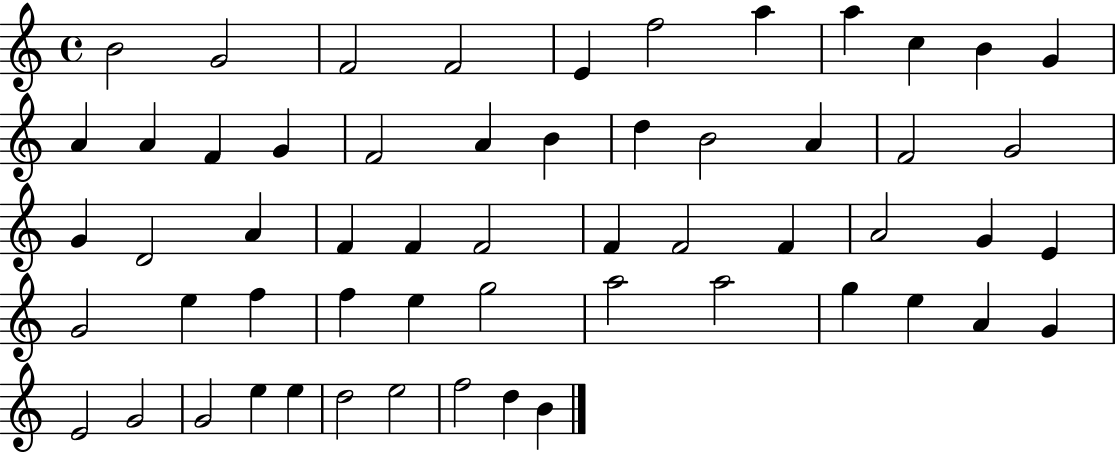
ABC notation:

X:1
T:
M:C
L:1/8
K:C
B4 G4 | F4 F4 | E2 f4 a2 | a2 c2 B2 G2 |
A2 A2 F2 G2 | F4 A2 B2 | d2 B4 A2 | F4 G4 |
G2 D4 A2 | F2 F2 F4 | F2 F4 F2 | A4 G2 E2 |
G4 e2 f2 | f2 e2 g4 | a4 a4 | g2 e2 A2 G2 |
E4 G4 | G4 e2 e2 | d4 e4 | f4 d2 B2 |]